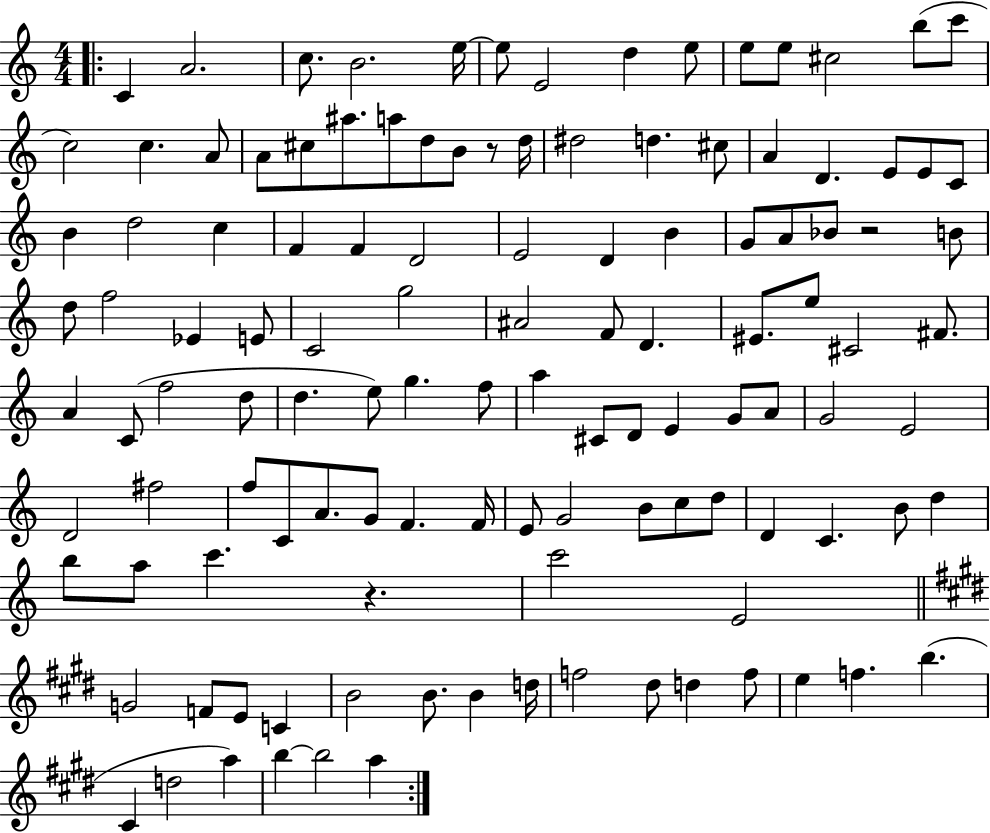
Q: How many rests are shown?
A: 3